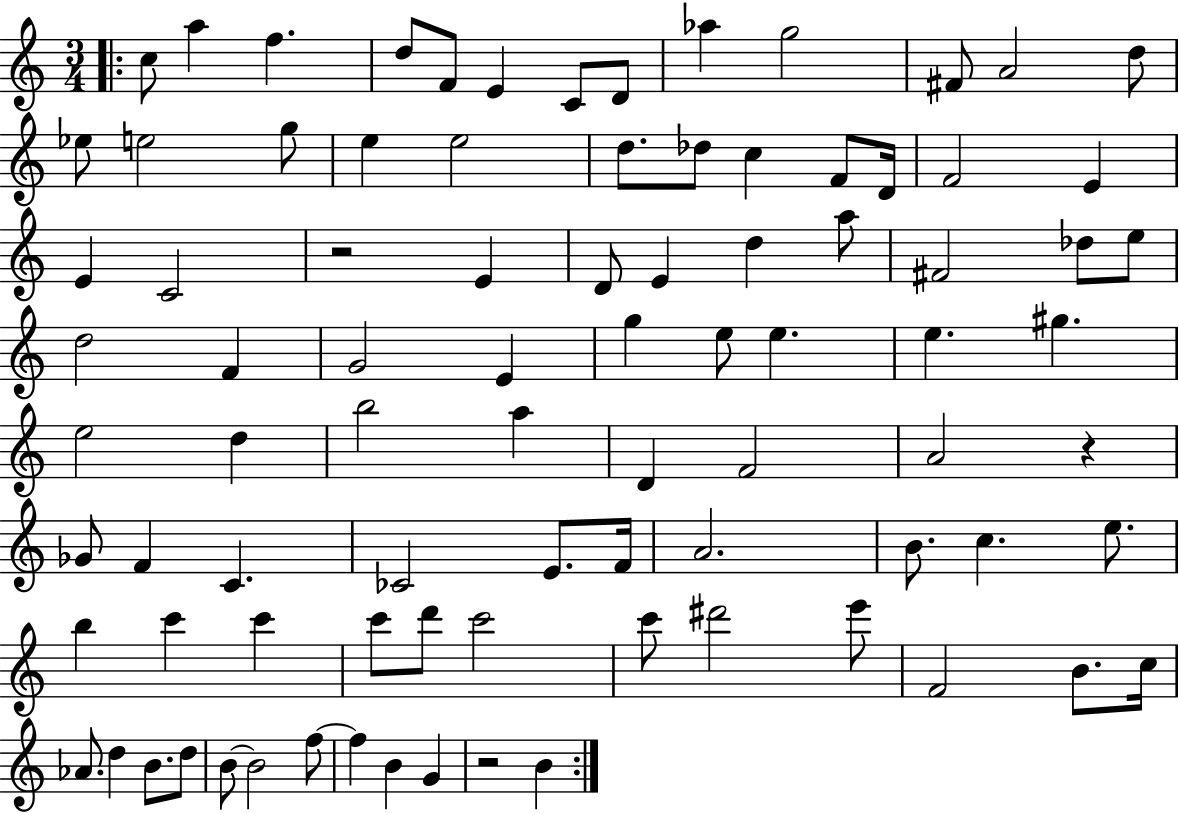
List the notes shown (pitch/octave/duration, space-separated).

C5/e A5/q F5/q. D5/e F4/e E4/q C4/e D4/e Ab5/q G5/h F#4/e A4/h D5/e Eb5/e E5/h G5/e E5/q E5/h D5/e. Db5/e C5/q F4/e D4/s F4/h E4/q E4/q C4/h R/h E4/q D4/e E4/q D5/q A5/e F#4/h Db5/e E5/e D5/h F4/q G4/h E4/q G5/q E5/e E5/q. E5/q. G#5/q. E5/h D5/q B5/h A5/q D4/q F4/h A4/h R/q Gb4/e F4/q C4/q. Cb4/h E4/e. F4/s A4/h. B4/e. C5/q. E5/e. B5/q C6/q C6/q C6/e D6/e C6/h C6/e D#6/h E6/e F4/h B4/e. C5/s Ab4/e. D5/q B4/e. D5/e B4/e B4/h F5/e F5/q B4/q G4/q R/h B4/q